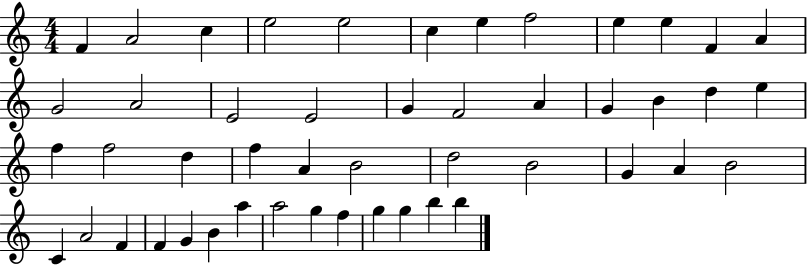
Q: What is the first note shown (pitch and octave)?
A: F4